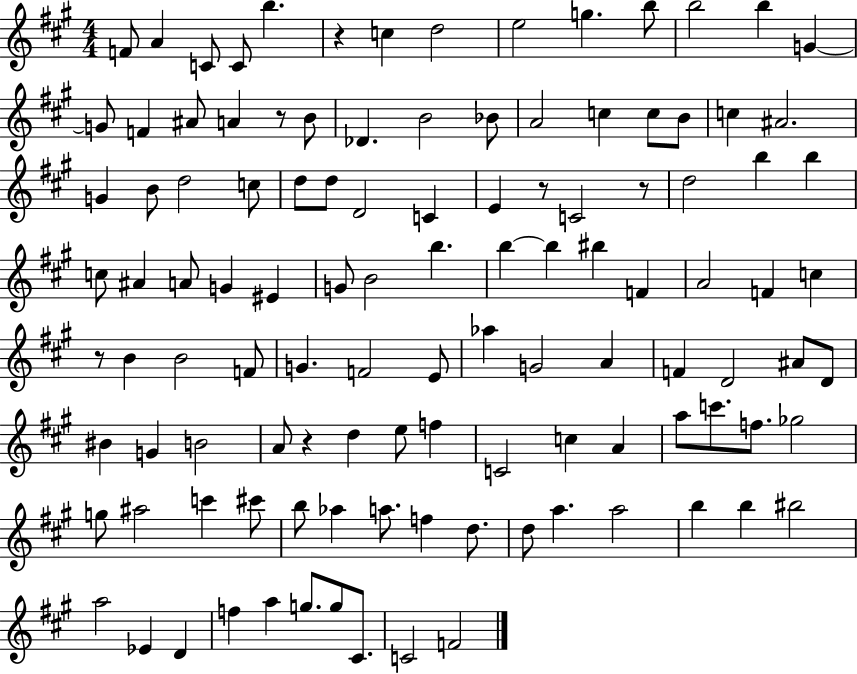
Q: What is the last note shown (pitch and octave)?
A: F4